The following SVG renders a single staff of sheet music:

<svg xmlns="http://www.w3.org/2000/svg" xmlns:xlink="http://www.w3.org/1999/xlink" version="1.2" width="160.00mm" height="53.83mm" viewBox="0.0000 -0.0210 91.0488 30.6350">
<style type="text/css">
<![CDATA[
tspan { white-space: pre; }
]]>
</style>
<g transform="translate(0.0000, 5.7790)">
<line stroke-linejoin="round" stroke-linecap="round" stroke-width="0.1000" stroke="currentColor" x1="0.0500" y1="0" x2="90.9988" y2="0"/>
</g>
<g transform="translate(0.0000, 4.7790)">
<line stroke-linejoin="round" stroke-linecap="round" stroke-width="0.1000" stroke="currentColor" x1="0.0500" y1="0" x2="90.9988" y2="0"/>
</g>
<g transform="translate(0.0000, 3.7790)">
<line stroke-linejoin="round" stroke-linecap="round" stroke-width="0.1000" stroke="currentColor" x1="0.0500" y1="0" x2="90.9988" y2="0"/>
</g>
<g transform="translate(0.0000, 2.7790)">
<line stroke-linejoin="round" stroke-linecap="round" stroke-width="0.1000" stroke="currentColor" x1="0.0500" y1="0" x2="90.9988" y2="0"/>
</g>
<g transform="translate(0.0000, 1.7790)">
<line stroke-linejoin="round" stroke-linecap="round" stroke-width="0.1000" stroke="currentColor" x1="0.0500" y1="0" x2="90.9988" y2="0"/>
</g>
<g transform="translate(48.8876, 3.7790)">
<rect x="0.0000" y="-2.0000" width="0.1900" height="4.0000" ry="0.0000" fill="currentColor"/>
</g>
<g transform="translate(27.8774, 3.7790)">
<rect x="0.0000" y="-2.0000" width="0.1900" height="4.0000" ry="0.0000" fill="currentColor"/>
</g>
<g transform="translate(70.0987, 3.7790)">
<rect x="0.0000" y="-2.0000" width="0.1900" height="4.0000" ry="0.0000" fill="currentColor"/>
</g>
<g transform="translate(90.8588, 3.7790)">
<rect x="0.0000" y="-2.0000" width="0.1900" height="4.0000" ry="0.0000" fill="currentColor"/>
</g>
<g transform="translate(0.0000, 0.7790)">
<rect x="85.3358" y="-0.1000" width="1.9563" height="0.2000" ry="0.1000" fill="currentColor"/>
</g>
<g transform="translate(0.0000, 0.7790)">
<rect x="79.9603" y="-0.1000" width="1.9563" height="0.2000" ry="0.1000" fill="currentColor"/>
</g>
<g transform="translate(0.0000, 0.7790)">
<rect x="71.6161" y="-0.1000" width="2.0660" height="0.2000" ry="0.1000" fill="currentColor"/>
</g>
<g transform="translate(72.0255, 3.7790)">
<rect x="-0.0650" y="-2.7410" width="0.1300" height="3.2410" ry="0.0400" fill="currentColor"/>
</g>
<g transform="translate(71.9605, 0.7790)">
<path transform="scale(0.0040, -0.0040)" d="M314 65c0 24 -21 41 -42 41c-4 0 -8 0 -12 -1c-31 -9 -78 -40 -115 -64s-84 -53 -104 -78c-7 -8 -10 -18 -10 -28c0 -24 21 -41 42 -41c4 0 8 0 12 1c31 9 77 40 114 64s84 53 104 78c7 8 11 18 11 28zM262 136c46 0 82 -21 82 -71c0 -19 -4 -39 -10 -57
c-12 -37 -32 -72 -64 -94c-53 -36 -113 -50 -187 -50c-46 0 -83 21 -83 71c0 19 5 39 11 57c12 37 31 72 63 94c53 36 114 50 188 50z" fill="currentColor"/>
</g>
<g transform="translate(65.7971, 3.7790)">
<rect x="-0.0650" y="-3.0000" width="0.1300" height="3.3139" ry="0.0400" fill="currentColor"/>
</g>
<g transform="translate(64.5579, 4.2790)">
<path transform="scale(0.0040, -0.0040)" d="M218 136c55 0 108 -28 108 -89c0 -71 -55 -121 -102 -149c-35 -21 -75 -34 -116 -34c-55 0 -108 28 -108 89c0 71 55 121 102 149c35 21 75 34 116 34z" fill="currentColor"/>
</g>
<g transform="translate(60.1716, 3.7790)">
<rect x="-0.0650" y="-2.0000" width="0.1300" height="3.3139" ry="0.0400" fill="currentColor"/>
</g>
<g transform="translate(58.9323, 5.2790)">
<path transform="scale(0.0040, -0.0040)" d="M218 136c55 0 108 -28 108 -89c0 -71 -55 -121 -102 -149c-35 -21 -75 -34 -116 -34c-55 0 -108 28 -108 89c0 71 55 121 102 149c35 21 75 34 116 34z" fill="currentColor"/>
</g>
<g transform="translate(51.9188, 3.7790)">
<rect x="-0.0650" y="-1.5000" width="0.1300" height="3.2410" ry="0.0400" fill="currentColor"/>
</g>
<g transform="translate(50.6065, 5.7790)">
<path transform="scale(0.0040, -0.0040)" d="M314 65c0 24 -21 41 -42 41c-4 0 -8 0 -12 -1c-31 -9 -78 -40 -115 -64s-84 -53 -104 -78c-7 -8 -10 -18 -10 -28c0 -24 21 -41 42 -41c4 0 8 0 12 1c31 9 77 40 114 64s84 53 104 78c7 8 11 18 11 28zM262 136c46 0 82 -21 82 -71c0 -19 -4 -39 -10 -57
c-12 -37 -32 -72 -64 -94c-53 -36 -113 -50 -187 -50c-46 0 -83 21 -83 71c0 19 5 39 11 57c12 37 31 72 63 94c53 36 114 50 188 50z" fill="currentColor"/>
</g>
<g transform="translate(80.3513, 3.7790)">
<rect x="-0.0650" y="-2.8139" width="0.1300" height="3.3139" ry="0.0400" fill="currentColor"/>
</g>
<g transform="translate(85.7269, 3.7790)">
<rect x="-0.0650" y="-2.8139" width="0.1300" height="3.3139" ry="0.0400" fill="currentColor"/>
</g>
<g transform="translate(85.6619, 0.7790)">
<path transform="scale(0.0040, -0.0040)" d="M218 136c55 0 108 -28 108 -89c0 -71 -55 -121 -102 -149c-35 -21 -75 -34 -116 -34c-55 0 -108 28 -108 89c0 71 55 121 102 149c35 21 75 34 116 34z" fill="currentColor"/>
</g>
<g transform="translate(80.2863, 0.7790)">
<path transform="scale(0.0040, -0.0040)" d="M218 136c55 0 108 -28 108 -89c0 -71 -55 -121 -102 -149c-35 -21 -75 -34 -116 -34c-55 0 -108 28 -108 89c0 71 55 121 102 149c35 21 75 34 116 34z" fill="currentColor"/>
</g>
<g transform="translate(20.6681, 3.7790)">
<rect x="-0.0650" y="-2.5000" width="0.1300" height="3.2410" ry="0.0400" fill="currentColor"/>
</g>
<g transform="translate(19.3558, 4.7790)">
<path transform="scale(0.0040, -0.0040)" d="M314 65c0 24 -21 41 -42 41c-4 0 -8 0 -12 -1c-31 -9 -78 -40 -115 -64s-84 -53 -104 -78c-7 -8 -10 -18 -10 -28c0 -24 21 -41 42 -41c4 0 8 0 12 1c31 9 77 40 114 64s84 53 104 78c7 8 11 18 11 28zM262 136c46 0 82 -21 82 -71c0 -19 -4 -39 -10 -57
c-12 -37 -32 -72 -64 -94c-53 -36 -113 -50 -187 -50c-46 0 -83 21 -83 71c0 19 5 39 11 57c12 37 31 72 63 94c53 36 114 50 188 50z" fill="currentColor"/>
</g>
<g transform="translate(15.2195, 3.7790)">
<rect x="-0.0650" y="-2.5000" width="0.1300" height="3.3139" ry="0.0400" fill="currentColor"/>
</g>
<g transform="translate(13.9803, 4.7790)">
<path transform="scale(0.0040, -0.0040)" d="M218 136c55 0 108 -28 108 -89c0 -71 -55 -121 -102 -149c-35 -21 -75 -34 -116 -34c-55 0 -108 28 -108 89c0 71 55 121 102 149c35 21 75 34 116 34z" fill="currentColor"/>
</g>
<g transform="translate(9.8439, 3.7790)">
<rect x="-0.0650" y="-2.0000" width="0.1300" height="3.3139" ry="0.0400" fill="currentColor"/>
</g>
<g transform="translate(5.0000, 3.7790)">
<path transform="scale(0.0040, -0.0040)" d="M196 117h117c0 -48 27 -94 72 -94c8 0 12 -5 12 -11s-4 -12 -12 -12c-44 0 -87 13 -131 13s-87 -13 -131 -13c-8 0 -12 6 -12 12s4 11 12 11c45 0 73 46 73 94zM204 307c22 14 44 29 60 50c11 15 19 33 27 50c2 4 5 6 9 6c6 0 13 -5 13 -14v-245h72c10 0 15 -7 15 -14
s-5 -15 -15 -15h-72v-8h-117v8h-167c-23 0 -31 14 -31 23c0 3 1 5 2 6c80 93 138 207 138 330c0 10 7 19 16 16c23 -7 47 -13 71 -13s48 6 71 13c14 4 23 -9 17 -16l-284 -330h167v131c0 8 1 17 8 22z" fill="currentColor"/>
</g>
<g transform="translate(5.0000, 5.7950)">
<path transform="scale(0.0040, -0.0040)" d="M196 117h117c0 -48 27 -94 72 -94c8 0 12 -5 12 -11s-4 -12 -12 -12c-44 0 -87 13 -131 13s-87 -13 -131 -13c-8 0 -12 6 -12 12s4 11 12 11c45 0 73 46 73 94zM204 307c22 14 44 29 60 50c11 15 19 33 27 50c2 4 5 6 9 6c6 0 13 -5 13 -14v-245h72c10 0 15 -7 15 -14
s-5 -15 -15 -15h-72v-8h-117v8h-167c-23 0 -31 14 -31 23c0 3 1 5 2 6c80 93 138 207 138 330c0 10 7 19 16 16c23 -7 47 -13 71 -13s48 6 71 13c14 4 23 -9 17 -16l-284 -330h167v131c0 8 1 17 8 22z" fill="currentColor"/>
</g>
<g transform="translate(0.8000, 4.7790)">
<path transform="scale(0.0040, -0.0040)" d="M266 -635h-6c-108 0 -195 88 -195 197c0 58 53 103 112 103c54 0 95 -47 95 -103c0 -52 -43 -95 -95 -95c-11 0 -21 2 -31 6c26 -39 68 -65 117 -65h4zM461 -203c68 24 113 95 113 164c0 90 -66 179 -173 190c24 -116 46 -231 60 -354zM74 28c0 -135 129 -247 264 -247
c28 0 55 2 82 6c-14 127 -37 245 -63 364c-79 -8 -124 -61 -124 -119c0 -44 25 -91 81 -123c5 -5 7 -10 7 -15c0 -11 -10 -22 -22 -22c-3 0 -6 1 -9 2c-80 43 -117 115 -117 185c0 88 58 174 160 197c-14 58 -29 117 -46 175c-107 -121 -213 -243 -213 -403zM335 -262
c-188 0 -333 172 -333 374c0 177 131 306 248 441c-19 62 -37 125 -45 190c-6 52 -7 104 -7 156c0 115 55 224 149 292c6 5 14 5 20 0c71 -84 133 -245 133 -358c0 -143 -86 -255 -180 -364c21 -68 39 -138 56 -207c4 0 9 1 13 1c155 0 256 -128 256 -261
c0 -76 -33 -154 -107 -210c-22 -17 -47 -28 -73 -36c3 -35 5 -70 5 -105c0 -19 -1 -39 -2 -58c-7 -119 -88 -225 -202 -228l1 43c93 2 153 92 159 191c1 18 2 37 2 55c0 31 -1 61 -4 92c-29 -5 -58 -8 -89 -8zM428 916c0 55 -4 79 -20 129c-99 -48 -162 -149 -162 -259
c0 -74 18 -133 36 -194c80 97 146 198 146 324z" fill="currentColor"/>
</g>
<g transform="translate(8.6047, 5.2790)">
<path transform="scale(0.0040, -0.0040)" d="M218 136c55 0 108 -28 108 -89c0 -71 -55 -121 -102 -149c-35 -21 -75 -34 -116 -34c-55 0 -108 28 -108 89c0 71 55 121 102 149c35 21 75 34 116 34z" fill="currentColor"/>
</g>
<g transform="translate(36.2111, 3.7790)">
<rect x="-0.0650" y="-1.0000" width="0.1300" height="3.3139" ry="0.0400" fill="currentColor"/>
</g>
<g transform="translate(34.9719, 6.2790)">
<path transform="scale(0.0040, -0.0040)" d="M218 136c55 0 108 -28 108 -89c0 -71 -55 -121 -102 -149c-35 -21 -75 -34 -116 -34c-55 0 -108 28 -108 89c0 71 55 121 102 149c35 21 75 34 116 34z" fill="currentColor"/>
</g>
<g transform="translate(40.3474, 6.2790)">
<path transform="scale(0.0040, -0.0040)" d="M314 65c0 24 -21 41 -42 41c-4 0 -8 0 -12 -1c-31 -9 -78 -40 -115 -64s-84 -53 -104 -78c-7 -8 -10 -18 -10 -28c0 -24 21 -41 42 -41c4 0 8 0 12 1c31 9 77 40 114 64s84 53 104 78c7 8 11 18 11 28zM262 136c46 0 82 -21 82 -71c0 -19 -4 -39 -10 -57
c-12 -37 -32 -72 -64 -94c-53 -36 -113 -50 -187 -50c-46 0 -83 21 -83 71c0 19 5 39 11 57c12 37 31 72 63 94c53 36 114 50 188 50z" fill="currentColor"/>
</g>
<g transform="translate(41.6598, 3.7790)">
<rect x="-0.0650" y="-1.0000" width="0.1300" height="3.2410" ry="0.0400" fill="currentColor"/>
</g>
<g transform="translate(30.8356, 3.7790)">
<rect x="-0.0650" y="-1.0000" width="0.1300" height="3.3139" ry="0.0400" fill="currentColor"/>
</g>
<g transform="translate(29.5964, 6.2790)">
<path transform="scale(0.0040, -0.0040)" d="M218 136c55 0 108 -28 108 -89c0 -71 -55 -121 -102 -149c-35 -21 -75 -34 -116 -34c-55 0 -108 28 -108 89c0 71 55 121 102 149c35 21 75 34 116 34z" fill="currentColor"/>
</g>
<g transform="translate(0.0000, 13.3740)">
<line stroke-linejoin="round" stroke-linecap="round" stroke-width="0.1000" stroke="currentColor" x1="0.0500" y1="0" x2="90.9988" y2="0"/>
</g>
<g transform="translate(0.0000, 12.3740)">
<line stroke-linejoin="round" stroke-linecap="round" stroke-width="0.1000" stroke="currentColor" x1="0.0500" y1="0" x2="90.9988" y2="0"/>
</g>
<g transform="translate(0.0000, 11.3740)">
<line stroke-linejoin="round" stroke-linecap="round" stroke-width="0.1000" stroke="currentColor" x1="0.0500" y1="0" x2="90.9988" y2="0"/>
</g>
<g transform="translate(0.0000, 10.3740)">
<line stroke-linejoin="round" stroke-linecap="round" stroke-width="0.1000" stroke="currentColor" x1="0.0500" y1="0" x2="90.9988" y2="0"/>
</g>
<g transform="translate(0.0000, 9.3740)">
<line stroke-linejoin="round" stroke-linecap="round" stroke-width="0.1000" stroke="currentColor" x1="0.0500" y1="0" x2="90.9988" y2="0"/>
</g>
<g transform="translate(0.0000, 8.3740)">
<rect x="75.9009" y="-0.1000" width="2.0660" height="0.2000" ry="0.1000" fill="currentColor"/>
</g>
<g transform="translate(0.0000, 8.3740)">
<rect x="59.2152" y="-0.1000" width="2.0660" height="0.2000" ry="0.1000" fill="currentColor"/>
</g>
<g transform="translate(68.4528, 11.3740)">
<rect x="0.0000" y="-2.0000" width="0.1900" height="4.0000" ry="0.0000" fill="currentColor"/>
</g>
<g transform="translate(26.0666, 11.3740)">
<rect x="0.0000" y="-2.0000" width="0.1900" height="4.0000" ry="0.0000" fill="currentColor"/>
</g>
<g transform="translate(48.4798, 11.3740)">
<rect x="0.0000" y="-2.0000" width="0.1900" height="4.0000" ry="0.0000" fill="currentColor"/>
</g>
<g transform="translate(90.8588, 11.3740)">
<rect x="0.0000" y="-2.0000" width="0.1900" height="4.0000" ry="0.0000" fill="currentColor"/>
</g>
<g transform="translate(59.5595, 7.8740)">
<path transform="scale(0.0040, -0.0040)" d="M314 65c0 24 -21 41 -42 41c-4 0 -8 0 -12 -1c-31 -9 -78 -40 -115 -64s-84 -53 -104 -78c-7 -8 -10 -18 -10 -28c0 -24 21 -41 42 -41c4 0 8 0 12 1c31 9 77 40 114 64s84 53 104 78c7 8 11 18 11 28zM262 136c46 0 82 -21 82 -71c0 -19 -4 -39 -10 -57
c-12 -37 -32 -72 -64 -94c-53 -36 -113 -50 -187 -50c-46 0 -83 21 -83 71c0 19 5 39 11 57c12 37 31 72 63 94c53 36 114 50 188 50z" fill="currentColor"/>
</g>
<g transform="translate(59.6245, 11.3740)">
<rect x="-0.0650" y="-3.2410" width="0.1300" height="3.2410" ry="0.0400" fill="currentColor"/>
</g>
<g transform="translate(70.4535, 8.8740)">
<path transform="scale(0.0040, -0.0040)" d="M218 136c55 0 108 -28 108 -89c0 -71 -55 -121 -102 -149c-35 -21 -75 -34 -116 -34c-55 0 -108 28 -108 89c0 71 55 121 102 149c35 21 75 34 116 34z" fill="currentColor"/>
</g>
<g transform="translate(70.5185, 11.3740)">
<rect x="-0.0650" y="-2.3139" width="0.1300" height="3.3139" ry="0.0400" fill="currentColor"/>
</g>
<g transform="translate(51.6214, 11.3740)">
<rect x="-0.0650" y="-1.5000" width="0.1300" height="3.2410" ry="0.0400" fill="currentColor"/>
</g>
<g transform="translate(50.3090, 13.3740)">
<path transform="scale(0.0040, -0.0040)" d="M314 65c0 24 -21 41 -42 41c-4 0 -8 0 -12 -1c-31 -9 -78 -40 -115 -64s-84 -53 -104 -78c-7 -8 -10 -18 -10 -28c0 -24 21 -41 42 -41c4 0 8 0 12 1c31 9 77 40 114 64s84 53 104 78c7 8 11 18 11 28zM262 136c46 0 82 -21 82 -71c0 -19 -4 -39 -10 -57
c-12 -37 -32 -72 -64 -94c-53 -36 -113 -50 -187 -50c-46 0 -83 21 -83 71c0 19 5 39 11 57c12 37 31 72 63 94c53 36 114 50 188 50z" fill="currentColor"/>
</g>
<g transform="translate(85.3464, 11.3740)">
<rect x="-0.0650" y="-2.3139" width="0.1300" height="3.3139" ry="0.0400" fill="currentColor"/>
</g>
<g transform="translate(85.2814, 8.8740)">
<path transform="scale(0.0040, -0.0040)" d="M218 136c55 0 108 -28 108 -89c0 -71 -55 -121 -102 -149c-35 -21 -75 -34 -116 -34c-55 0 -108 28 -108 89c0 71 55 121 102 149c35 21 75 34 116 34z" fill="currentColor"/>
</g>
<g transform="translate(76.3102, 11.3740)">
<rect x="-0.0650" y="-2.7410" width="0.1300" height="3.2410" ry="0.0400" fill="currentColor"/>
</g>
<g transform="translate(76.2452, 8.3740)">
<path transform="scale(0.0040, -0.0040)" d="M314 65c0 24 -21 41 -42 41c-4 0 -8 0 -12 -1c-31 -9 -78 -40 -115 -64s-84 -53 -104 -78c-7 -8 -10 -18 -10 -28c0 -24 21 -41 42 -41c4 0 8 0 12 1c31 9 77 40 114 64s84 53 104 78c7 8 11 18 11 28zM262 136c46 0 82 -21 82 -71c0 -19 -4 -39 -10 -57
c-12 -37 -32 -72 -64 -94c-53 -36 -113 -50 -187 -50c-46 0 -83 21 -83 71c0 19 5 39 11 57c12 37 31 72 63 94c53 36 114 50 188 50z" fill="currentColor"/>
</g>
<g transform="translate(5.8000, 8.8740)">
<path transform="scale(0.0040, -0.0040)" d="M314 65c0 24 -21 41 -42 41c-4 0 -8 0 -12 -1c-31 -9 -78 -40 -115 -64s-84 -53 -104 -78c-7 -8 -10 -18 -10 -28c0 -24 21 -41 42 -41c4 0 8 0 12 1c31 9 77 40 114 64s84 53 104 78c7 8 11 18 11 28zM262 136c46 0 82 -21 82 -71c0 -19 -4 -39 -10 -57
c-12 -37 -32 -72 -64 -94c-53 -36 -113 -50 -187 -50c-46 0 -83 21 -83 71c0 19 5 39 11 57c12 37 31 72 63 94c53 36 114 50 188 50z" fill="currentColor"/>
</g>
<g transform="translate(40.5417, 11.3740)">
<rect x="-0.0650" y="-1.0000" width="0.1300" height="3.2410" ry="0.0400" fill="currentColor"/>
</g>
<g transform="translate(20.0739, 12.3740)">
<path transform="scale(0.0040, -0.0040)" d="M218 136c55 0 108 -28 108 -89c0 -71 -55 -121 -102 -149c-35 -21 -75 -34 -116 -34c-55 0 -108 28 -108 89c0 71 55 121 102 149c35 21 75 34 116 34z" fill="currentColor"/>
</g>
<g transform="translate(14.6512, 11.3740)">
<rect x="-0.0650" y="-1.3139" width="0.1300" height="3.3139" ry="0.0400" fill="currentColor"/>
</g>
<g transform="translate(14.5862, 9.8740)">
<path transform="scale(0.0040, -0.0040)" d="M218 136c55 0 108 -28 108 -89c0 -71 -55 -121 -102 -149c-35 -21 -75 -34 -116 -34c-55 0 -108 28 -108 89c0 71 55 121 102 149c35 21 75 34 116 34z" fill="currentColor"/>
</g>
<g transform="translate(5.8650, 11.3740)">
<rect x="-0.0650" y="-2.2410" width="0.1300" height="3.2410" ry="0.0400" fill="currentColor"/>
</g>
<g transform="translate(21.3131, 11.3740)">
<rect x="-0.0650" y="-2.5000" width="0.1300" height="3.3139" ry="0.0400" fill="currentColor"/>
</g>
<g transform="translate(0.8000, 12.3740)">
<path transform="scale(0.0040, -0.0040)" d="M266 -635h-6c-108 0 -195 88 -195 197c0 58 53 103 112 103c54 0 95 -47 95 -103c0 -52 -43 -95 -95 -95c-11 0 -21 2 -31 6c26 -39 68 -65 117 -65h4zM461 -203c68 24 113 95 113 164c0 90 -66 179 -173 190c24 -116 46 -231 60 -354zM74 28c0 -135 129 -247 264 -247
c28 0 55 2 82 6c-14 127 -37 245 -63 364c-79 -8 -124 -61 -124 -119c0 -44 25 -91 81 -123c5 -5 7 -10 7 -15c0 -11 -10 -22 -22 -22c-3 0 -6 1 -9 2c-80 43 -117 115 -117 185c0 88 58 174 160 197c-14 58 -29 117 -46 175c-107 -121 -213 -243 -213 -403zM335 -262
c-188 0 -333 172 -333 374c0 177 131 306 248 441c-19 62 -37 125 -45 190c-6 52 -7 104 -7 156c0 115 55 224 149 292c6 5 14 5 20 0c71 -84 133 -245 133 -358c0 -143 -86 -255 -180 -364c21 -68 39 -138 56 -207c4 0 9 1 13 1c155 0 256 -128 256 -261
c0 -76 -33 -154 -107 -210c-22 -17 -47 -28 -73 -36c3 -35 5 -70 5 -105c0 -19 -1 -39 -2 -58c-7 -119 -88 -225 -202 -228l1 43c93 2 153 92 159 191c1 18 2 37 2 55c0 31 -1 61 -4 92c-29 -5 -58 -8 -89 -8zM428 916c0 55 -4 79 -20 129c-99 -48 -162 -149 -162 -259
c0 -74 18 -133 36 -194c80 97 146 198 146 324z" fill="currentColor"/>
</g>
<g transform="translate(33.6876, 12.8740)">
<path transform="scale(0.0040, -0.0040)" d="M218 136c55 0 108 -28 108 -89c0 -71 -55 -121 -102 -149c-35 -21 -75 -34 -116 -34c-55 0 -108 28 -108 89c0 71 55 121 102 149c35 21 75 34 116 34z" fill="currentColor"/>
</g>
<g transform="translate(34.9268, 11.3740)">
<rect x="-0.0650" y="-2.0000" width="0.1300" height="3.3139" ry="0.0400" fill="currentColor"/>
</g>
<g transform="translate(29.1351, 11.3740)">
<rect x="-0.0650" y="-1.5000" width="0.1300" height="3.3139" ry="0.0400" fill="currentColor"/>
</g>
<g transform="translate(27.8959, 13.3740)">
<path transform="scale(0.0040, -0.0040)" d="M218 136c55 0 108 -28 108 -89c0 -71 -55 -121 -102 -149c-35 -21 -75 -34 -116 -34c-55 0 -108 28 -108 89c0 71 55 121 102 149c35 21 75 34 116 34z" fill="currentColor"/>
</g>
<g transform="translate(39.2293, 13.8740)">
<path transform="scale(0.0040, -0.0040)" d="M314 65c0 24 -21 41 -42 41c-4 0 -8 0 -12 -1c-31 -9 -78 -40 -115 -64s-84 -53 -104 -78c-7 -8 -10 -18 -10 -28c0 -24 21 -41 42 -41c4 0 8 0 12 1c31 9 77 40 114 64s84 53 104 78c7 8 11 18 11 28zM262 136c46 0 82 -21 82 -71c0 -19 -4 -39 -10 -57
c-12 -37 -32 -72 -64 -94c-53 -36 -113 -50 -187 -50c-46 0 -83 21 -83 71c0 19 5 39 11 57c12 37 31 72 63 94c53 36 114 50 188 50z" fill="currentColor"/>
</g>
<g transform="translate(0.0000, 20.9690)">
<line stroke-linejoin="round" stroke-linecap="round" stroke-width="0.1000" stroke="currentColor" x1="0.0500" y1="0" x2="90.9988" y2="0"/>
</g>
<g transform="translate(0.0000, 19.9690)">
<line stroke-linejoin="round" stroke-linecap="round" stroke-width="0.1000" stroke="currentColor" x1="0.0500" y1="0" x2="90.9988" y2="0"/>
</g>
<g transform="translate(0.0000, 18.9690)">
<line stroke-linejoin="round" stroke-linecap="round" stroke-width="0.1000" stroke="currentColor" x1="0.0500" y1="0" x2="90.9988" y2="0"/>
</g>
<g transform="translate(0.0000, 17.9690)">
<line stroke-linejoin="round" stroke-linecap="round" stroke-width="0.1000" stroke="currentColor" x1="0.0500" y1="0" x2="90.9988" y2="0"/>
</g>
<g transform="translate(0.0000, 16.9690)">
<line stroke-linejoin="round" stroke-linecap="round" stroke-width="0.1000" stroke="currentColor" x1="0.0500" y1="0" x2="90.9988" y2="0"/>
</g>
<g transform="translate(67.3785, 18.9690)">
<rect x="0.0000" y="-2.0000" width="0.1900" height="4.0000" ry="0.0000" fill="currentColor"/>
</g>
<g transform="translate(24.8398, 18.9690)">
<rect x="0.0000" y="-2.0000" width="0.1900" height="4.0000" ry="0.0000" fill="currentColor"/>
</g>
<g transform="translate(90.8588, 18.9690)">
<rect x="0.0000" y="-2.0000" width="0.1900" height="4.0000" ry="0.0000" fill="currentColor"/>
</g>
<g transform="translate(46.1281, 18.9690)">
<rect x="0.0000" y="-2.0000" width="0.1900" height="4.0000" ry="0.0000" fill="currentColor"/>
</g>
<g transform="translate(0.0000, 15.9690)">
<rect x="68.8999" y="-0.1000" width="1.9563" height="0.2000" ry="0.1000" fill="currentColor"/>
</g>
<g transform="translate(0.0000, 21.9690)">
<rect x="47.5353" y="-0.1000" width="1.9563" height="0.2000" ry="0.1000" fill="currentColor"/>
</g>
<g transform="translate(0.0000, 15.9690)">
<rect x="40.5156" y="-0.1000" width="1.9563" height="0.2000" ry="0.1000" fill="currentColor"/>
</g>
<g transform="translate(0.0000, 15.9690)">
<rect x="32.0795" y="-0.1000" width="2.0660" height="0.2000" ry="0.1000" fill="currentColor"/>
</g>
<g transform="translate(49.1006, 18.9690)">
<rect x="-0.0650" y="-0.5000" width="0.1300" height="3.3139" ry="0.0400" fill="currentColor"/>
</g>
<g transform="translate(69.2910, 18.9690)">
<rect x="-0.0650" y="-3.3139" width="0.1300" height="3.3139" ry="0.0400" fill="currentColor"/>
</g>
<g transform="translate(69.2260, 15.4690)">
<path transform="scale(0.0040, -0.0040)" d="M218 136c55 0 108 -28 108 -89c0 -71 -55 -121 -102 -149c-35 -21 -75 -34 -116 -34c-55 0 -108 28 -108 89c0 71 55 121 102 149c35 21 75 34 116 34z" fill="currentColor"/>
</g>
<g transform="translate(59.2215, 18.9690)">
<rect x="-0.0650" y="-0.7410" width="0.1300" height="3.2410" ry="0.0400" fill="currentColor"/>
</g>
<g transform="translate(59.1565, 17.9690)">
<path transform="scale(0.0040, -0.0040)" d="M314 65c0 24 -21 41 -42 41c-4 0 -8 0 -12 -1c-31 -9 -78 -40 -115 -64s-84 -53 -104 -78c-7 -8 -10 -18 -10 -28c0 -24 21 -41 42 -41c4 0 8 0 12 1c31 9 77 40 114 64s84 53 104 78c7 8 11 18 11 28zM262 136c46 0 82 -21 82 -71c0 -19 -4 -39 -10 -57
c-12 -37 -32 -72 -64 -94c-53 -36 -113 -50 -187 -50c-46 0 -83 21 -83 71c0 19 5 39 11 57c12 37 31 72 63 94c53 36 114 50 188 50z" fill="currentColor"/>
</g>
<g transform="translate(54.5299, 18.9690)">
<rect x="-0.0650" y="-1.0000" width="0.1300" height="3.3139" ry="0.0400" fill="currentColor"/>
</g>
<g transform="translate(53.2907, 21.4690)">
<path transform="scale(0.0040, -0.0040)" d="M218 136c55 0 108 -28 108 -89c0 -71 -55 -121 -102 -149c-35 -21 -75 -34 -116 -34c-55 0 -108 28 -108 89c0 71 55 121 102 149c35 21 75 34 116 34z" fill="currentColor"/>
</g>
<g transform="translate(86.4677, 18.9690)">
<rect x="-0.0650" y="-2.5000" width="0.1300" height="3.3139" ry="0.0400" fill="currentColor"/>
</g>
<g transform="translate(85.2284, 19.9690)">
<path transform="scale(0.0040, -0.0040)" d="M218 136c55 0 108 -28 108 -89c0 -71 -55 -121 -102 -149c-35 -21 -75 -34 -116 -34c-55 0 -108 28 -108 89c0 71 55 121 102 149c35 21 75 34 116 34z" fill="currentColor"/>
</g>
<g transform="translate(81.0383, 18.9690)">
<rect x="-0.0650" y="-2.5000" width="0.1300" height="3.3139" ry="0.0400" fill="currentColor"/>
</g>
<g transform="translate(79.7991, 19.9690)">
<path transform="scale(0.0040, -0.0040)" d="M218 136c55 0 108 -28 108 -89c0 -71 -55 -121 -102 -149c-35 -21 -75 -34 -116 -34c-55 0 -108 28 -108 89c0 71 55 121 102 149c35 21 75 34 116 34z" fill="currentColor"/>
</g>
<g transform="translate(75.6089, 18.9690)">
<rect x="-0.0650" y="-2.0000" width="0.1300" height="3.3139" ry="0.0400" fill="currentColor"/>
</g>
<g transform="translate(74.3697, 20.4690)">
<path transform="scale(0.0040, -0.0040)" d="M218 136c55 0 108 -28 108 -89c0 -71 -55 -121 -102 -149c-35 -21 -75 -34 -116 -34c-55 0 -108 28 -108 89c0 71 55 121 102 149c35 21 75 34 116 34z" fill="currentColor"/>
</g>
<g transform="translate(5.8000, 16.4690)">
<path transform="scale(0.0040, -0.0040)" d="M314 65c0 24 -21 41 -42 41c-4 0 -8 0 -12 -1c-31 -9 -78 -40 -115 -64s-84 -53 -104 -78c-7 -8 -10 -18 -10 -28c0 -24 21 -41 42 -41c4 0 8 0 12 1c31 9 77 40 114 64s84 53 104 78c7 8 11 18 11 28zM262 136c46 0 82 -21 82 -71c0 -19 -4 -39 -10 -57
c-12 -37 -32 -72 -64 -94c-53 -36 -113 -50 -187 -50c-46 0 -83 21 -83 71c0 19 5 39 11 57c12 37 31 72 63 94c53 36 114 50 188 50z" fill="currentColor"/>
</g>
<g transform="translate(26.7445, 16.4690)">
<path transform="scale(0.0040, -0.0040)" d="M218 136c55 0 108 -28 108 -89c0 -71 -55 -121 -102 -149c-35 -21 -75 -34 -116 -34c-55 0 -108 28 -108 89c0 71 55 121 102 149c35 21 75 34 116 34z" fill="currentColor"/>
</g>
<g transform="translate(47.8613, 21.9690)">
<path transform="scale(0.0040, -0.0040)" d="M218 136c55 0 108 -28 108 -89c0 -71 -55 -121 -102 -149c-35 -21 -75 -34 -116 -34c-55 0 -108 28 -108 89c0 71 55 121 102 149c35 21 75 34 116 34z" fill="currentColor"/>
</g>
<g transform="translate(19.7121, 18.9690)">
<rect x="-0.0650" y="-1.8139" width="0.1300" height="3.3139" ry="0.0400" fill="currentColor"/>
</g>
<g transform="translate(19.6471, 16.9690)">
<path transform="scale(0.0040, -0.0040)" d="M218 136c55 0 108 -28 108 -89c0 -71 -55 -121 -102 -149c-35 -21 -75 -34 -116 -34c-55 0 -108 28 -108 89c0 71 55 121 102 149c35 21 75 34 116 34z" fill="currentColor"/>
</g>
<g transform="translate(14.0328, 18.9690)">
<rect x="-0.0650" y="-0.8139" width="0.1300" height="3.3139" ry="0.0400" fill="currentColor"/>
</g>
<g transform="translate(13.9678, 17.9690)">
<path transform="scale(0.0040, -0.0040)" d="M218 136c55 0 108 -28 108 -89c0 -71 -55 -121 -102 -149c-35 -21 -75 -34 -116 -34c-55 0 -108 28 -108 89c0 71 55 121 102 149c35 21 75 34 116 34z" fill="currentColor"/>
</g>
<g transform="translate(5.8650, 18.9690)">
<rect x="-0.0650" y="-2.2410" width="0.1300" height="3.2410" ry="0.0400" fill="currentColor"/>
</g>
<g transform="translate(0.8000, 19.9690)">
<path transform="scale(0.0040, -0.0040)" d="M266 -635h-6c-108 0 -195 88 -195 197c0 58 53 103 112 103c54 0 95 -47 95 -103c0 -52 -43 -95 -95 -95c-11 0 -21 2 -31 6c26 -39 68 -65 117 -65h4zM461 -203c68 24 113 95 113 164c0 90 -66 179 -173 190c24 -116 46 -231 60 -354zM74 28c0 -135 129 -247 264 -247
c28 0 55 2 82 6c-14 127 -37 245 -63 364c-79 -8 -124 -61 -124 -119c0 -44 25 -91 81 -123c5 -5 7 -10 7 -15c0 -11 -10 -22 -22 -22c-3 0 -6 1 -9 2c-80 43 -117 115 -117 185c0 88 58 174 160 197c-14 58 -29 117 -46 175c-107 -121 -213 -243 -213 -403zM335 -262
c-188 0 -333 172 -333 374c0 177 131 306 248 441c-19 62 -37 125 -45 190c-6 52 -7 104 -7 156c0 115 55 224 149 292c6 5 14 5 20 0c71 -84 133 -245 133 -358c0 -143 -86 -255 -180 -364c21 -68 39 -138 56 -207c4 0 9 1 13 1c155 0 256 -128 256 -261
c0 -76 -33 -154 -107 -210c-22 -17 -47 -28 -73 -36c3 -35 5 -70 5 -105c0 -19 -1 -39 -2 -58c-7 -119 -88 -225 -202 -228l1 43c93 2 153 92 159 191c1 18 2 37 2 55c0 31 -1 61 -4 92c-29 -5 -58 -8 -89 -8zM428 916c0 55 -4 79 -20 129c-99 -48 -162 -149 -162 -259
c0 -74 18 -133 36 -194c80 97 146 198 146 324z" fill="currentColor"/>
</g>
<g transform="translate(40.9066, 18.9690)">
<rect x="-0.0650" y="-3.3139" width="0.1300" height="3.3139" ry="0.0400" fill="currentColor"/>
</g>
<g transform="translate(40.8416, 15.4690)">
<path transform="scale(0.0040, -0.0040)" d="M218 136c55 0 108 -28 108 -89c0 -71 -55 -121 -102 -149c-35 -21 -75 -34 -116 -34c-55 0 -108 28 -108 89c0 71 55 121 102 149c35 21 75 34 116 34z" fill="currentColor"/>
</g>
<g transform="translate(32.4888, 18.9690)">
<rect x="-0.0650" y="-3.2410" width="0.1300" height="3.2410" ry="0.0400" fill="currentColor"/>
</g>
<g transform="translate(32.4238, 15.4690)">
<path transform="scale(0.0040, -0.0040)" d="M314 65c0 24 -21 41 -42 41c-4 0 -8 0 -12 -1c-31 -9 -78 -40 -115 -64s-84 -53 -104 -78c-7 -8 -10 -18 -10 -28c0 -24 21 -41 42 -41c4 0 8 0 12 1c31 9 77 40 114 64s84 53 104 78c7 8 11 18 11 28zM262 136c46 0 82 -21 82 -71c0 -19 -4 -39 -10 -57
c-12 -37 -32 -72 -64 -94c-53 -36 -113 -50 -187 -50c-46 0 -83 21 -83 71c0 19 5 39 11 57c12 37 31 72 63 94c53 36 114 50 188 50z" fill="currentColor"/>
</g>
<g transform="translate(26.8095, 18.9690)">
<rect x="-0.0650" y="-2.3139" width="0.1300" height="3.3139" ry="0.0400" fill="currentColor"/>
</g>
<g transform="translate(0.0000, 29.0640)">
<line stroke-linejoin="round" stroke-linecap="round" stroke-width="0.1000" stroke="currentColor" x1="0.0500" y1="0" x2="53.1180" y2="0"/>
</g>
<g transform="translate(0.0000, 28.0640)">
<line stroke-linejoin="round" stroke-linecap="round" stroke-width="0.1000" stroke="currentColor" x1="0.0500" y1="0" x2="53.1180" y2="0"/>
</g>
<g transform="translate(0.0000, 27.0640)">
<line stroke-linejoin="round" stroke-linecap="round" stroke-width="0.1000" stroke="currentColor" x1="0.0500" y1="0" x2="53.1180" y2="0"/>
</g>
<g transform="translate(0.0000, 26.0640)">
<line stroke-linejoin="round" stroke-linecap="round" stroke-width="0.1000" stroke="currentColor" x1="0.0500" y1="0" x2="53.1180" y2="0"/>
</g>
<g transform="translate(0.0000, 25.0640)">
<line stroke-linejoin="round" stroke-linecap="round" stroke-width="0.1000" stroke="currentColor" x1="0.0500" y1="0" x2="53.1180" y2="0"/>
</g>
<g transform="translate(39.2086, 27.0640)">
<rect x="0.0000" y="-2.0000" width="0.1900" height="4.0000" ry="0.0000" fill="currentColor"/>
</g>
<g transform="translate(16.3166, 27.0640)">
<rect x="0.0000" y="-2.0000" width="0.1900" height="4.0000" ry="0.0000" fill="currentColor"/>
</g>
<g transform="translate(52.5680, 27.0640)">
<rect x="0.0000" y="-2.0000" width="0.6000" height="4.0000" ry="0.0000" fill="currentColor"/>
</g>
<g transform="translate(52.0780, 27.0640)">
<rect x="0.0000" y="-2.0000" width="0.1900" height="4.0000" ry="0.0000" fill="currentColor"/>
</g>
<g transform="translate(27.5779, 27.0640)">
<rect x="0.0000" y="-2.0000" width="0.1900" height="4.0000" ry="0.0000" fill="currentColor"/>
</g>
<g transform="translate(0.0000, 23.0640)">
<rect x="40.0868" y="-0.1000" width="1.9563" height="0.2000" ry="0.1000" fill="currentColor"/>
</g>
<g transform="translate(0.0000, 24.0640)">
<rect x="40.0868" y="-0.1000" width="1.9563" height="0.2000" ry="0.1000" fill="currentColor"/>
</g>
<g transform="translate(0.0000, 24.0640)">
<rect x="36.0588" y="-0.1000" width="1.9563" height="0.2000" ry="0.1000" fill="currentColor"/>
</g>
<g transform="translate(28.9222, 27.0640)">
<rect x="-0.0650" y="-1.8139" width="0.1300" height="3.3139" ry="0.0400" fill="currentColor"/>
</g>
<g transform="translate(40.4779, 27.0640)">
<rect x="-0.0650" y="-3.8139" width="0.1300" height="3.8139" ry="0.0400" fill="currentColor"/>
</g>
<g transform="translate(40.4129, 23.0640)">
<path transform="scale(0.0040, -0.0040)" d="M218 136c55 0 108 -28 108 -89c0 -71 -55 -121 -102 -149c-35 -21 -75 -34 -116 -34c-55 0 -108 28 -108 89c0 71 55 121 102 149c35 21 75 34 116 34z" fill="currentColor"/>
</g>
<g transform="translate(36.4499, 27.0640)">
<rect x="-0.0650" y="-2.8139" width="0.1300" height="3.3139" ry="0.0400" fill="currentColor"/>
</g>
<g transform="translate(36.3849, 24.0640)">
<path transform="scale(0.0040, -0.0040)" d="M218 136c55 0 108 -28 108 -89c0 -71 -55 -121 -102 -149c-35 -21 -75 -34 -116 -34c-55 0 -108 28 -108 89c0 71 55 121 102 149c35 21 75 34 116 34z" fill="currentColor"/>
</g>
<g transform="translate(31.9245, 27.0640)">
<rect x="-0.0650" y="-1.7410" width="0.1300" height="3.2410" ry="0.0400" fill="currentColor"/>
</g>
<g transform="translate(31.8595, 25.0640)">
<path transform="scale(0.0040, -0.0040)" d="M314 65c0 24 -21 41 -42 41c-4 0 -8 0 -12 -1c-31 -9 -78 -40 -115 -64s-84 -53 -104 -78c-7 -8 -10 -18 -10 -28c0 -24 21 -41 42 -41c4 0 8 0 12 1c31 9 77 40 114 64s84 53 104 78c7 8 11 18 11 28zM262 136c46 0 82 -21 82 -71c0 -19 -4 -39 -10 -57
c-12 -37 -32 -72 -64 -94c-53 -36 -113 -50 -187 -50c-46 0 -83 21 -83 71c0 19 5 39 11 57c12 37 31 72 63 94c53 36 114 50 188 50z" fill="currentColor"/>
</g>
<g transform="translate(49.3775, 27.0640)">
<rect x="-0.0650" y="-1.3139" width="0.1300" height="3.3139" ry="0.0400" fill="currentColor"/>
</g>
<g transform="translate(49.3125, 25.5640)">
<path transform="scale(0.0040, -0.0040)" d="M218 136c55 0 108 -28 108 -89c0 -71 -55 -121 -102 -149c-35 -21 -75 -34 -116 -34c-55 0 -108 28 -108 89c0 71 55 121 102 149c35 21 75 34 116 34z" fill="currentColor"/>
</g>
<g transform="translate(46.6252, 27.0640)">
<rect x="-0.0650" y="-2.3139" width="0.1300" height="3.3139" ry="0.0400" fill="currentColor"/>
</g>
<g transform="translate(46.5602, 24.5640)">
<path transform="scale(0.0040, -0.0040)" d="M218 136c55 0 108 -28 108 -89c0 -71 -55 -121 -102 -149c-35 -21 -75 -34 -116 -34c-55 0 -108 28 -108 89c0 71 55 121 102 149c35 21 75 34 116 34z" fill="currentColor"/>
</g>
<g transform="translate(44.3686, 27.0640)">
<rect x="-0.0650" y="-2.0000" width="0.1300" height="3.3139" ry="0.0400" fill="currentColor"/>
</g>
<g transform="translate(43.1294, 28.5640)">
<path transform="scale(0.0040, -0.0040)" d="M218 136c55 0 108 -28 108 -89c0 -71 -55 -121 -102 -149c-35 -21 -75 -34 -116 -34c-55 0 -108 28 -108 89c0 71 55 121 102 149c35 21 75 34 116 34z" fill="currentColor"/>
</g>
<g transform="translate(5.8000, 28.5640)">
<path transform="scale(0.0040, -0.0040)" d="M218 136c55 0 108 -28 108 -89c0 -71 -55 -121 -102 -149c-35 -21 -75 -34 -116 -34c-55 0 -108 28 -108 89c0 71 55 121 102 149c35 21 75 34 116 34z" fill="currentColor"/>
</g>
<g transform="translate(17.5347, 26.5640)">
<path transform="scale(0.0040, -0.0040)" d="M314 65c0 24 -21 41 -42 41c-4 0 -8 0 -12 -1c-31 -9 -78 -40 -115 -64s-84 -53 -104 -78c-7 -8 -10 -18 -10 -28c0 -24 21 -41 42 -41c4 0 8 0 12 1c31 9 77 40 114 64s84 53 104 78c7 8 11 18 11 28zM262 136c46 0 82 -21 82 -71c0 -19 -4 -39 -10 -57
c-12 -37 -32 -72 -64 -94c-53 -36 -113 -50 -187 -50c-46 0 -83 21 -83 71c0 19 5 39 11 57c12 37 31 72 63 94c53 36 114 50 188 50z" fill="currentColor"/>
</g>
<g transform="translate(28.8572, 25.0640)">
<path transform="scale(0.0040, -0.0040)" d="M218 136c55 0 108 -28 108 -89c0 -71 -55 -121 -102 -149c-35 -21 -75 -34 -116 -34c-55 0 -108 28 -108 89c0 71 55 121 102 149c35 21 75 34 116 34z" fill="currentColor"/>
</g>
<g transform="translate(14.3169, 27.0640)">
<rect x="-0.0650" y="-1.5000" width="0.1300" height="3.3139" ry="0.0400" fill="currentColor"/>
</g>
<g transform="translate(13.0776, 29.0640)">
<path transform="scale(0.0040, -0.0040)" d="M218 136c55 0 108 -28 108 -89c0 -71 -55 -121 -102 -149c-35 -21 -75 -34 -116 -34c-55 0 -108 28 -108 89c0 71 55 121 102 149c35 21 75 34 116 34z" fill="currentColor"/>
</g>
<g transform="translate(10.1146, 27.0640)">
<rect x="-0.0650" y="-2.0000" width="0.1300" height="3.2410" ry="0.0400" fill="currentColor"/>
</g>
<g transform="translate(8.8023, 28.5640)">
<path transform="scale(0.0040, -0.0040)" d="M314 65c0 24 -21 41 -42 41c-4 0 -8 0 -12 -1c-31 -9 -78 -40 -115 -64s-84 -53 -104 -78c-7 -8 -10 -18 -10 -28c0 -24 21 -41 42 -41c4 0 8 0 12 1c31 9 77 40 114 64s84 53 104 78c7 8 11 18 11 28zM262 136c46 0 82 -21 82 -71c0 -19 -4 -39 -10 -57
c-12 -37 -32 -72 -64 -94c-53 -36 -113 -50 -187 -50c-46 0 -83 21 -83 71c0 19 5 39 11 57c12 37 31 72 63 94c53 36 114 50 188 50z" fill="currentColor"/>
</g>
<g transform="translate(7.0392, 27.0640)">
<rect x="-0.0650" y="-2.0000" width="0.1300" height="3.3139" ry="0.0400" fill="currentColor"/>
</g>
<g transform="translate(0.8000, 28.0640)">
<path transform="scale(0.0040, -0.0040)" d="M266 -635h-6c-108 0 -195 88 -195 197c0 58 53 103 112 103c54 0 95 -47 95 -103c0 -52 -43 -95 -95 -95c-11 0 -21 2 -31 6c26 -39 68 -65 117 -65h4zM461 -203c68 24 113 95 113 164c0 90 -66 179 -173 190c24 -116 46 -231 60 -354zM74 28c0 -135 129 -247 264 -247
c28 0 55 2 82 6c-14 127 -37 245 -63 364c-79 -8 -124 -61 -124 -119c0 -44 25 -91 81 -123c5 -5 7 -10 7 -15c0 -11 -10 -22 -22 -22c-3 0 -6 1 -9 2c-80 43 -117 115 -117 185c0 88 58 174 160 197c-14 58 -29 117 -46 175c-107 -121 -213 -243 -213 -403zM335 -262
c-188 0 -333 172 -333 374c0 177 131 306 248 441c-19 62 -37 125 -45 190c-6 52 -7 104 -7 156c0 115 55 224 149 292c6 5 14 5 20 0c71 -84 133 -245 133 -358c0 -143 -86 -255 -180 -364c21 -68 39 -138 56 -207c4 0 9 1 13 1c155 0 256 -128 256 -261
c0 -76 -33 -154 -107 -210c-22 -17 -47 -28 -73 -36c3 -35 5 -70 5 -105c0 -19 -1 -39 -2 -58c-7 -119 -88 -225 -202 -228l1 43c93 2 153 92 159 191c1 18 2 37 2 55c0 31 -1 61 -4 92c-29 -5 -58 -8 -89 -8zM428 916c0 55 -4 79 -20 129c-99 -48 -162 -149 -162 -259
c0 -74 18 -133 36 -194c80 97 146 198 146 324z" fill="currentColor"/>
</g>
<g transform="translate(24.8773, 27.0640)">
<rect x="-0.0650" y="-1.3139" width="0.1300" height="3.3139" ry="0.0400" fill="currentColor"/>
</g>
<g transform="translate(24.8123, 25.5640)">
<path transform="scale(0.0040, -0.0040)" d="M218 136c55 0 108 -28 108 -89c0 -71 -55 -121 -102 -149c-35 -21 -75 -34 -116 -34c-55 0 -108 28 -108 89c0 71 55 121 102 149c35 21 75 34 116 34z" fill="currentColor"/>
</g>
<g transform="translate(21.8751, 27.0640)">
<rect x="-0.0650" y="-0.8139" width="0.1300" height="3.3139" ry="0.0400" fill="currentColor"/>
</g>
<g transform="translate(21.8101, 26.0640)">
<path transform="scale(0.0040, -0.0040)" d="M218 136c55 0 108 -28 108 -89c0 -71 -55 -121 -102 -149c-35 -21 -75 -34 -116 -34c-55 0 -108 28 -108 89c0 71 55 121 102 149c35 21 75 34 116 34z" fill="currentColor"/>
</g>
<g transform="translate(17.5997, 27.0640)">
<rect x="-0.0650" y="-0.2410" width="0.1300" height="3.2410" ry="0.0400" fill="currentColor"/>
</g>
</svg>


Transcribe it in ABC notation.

X:1
T:
M:4/4
L:1/8
K:C
F2 G2 G4 | D2 D2 D4 | E4 F2 A2 | a4 a2 a2 |
g4 e2 G2 | E2 F2 D4 | E4 b4 | g2 a4 g2 |
g4 d2 f2 | g2 b4 b2 | C2 D2 d4 | b2 F2 G2 G2 |
F2 F4 E2 | c4 d2 e2 | f2 f4 a2 | c'2 F2 g2 e2 |]